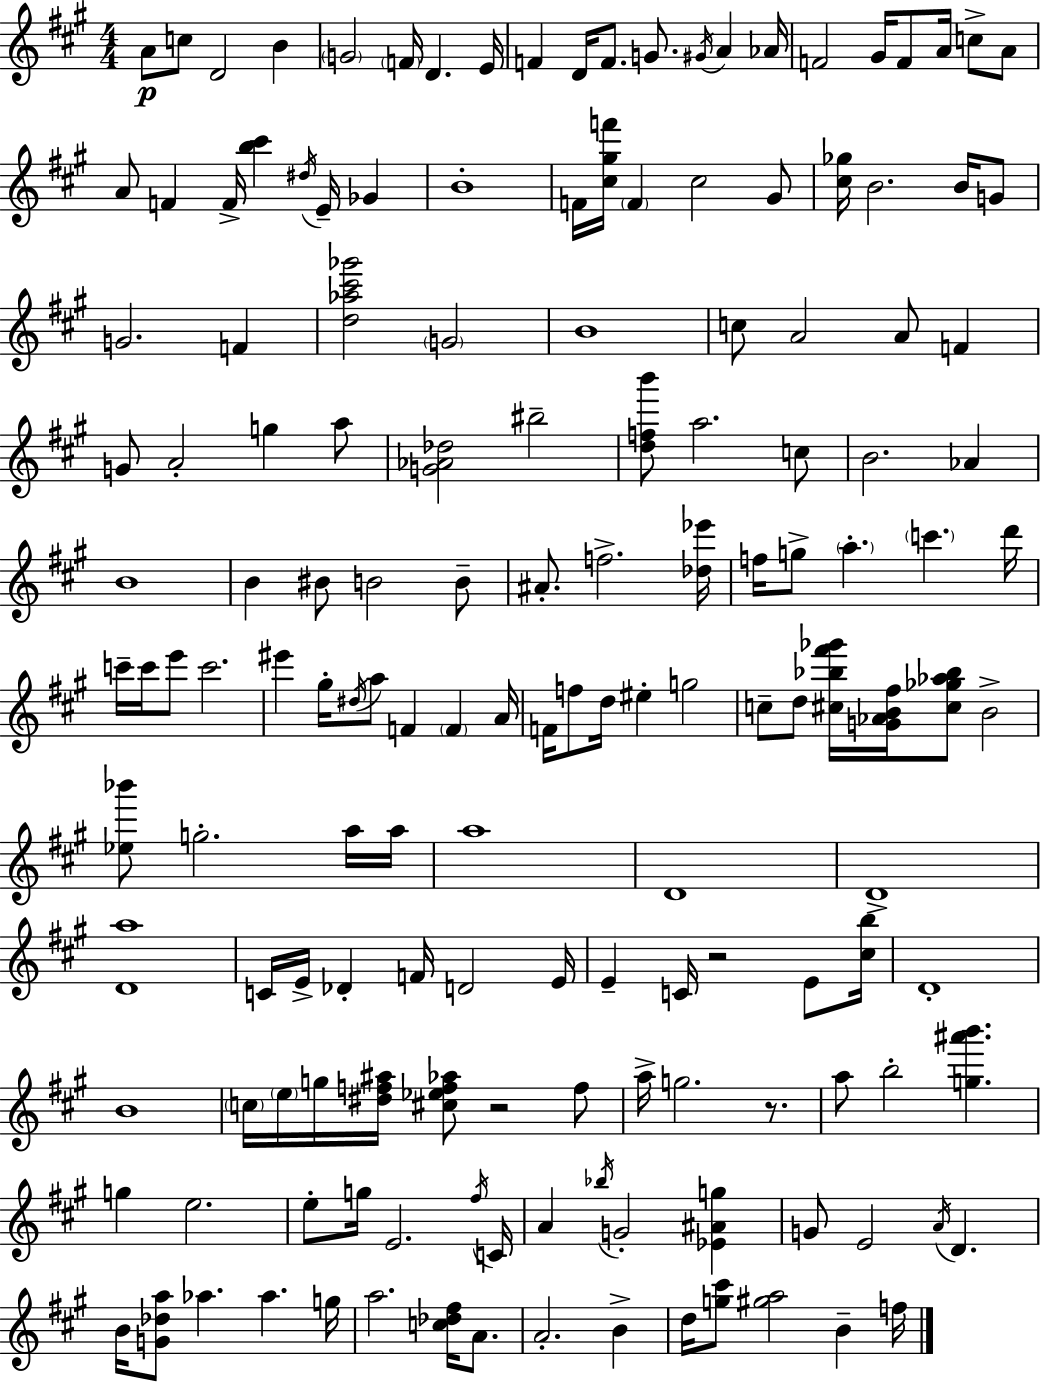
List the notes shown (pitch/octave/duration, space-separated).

A4/e C5/e D4/h B4/q G4/h F4/s D4/q. E4/s F4/q D4/s F4/e. G4/e. {G#4/s} A4/q Ab4/s F4/h G#4/s F4/e A4/s C5/e A4/e A4/e F4/q F4/s [B5,C#6]/q {D#5/s} E4/s Gb4/q B4/w F4/s [C#5,G#5,F6]/s F4/q C#5/h G#4/e [C#5,Gb5]/s B4/h. B4/s G4/e G4/h. F4/q [D5,Ab5,C#6,Gb6]/h G4/h B4/w C5/e A4/h A4/e F4/q G4/e A4/h G5/q A5/e [G4,Ab4,Db5]/h B#5/h [D5,F5,B6]/e A5/h. C5/e B4/h. Ab4/q B4/w B4/q B#4/e B4/h B4/e A#4/e. F5/h. [Db5,Eb6]/s F5/s G5/e A5/q. C6/q. D6/s C6/s C6/s E6/e C6/h. E#6/q G#5/s {D#5/s} A5/e F4/q F4/q A4/s F4/s F5/e D5/s E#5/q G5/h C5/e D5/e [C#5,Bb5,F#6,Gb6]/s [G4,Ab4,B4,F#5]/s [C#5,Gb5,Ab5,Bb5]/e B4/h [Eb5,Bb6]/e G5/h. A5/s A5/s A5/w D4/w D4/w [D4,A5]/w C4/s E4/s Db4/q F4/s D4/h E4/s E4/q C4/s R/h E4/e [C#5,B5]/s D4/w B4/w C5/s E5/s G5/s [D#5,F5,A#5]/s [C#5,Eb5,F5,Ab5]/e R/h F5/e A5/s G5/h. R/e. A5/e B5/h [G5,A#6,B6]/q. G5/q E5/h. E5/e G5/s E4/h. {F#5/s} C4/s A4/q {Bb5/s} G4/h [Eb4,A#4,G5]/q G4/e E4/h {A4/s} D4/q. B4/s [G4,Db5,A5]/e Ab5/q. Ab5/q. G5/s A5/h. [C5,Db5,F#5]/s A4/e. A4/h. B4/q D5/s [G5,C#6]/e [G#5,A5]/h B4/q F5/s